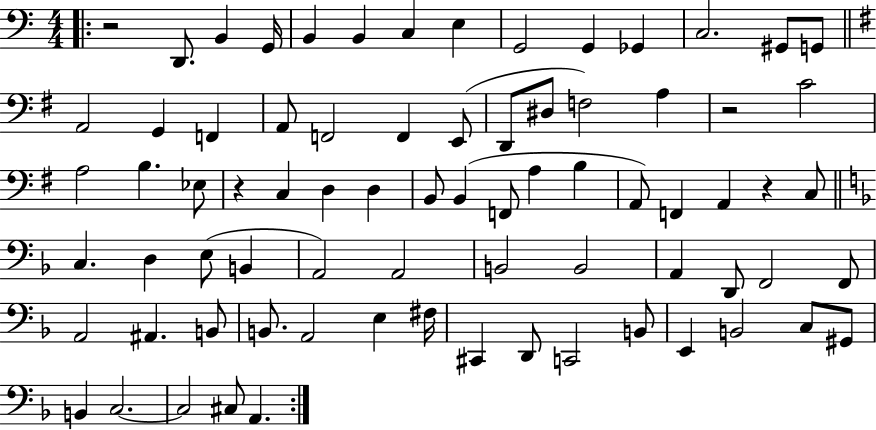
{
  \clef bass
  \numericTimeSignature
  \time 4/4
  \key c \major
  \repeat volta 2 { \bar ".|:" r2 d,8. b,4 g,16 | b,4 b,4 c4 e4 | g,2 g,4 ges,4 | c2. gis,8 g,8 | \break \bar "||" \break \key e \minor a,2 g,4 f,4 | a,8 f,2 f,4 e,8( | d,8 dis8 f2) a4 | r2 c'2 | \break a2 b4. ees8 | r4 c4 d4 d4 | b,8 b,4( f,8 a4 b4 | a,8) f,4 a,4 r4 c8 | \break \bar "||" \break \key f \major c4. d4 e8( b,4 | a,2) a,2 | b,2 b,2 | a,4 d,8 f,2 f,8 | \break a,2 ais,4. b,8 | b,8. a,2 e4 fis16 | cis,4 d,8 c,2 b,8 | e,4 b,2 c8 gis,8 | \break b,4 c2.~ | c2 cis8 a,4. | }
}